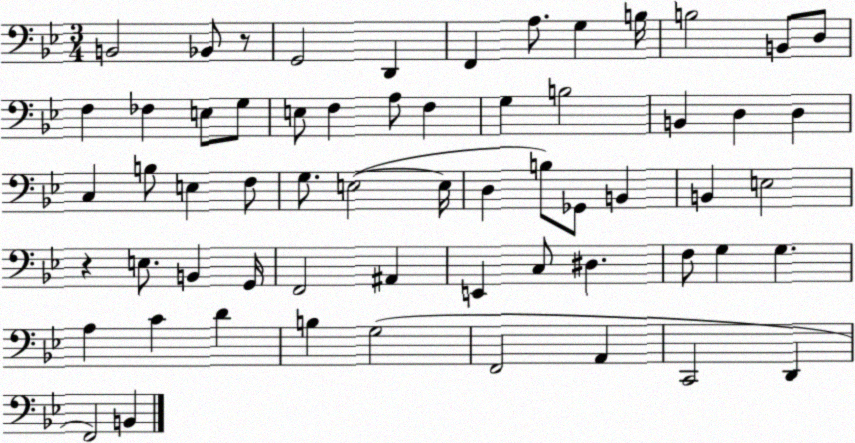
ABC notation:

X:1
T:
M:3/4
L:1/8
K:Bb clef=bass
=B,,4 _B,, z | G,,4 D,,2 | F,,2 A,3/2 G,2 =B,/2 | =B,4 =B,, D, |
F,2 _F,2 =E, G, | =E, F,2 A, F,2 | G,2 =B,4 | =B,,2 D,2 D,2 |
C,2 =B, =E,2 F, | G,3/2 (=E,4- =E,/2 | D,2 =B,) _G,, =B,,2 | =B,,2 =E,4 |
z2 =E,3/2 =B,,2 G,,/2 | F,,4 ^A,,2 | =E,,2 C, ^D,3 | F, G,2 G,3 |
A,2 C2 D2 | =B,2 (G,4 | F,,4 A,,2 | C,,4 D,,2 |
F,,4) =B,,2 |]